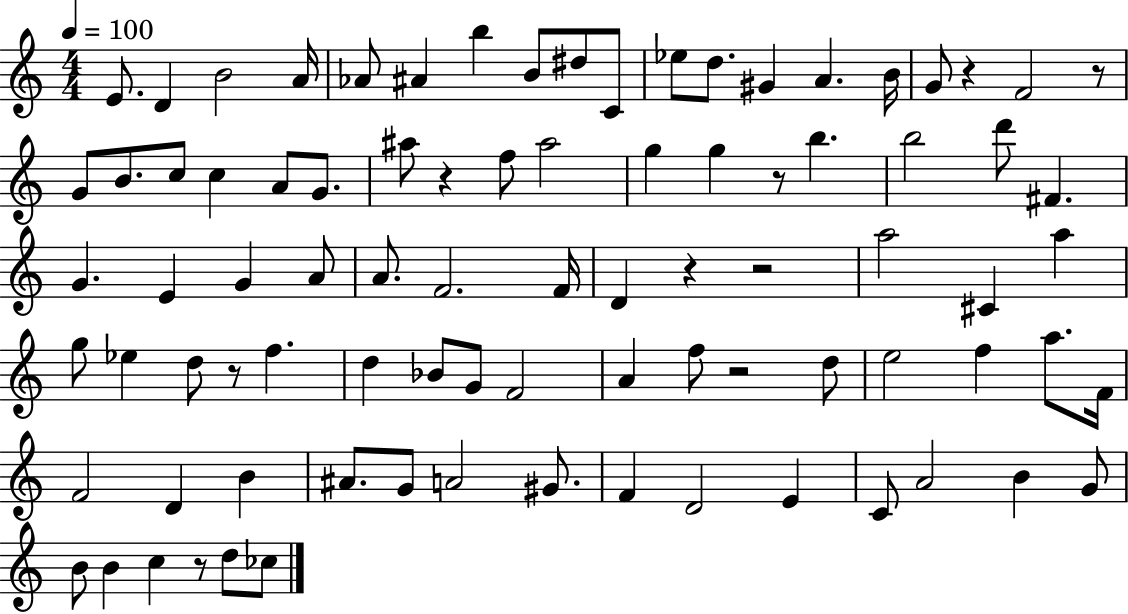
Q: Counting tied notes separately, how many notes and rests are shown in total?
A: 86